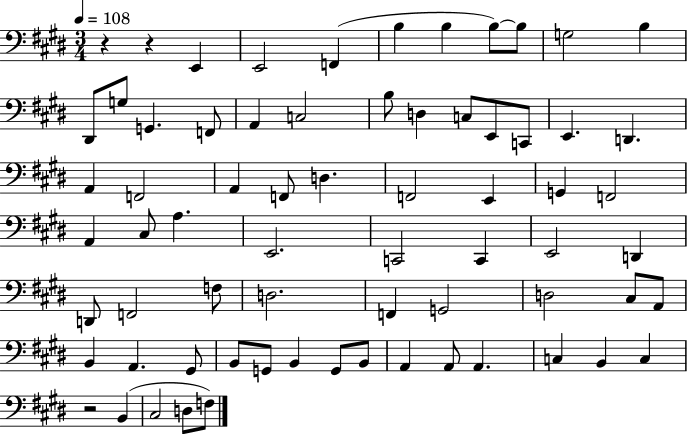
{
  \clef bass
  \numericTimeSignature
  \time 3/4
  \key e \major
  \tempo 4 = 108
  r4 r4 e,4 | e,2 f,4( | b4 b4 b8~) b8 | g2 b4 | \break dis,8 g8 g,4. f,8 | a,4 c2 | b8 d4 c8 e,8 c,8 | e,4. d,4. | \break a,4 f,2 | a,4 f,8 d4. | f,2 e,4 | g,4 f,2 | \break a,4 cis8 a4. | e,2. | c,2 c,4 | e,2 d,4 | \break d,8 f,2 f8 | d2. | f,4 g,2 | d2 cis8 a,8 | \break b,4 a,4. gis,8 | b,8 g,8 b,4 g,8 b,8 | a,4 a,8 a,4. | c4 b,4 c4 | \break r2 b,4( | cis2 d8 f8) | \bar "|."
}